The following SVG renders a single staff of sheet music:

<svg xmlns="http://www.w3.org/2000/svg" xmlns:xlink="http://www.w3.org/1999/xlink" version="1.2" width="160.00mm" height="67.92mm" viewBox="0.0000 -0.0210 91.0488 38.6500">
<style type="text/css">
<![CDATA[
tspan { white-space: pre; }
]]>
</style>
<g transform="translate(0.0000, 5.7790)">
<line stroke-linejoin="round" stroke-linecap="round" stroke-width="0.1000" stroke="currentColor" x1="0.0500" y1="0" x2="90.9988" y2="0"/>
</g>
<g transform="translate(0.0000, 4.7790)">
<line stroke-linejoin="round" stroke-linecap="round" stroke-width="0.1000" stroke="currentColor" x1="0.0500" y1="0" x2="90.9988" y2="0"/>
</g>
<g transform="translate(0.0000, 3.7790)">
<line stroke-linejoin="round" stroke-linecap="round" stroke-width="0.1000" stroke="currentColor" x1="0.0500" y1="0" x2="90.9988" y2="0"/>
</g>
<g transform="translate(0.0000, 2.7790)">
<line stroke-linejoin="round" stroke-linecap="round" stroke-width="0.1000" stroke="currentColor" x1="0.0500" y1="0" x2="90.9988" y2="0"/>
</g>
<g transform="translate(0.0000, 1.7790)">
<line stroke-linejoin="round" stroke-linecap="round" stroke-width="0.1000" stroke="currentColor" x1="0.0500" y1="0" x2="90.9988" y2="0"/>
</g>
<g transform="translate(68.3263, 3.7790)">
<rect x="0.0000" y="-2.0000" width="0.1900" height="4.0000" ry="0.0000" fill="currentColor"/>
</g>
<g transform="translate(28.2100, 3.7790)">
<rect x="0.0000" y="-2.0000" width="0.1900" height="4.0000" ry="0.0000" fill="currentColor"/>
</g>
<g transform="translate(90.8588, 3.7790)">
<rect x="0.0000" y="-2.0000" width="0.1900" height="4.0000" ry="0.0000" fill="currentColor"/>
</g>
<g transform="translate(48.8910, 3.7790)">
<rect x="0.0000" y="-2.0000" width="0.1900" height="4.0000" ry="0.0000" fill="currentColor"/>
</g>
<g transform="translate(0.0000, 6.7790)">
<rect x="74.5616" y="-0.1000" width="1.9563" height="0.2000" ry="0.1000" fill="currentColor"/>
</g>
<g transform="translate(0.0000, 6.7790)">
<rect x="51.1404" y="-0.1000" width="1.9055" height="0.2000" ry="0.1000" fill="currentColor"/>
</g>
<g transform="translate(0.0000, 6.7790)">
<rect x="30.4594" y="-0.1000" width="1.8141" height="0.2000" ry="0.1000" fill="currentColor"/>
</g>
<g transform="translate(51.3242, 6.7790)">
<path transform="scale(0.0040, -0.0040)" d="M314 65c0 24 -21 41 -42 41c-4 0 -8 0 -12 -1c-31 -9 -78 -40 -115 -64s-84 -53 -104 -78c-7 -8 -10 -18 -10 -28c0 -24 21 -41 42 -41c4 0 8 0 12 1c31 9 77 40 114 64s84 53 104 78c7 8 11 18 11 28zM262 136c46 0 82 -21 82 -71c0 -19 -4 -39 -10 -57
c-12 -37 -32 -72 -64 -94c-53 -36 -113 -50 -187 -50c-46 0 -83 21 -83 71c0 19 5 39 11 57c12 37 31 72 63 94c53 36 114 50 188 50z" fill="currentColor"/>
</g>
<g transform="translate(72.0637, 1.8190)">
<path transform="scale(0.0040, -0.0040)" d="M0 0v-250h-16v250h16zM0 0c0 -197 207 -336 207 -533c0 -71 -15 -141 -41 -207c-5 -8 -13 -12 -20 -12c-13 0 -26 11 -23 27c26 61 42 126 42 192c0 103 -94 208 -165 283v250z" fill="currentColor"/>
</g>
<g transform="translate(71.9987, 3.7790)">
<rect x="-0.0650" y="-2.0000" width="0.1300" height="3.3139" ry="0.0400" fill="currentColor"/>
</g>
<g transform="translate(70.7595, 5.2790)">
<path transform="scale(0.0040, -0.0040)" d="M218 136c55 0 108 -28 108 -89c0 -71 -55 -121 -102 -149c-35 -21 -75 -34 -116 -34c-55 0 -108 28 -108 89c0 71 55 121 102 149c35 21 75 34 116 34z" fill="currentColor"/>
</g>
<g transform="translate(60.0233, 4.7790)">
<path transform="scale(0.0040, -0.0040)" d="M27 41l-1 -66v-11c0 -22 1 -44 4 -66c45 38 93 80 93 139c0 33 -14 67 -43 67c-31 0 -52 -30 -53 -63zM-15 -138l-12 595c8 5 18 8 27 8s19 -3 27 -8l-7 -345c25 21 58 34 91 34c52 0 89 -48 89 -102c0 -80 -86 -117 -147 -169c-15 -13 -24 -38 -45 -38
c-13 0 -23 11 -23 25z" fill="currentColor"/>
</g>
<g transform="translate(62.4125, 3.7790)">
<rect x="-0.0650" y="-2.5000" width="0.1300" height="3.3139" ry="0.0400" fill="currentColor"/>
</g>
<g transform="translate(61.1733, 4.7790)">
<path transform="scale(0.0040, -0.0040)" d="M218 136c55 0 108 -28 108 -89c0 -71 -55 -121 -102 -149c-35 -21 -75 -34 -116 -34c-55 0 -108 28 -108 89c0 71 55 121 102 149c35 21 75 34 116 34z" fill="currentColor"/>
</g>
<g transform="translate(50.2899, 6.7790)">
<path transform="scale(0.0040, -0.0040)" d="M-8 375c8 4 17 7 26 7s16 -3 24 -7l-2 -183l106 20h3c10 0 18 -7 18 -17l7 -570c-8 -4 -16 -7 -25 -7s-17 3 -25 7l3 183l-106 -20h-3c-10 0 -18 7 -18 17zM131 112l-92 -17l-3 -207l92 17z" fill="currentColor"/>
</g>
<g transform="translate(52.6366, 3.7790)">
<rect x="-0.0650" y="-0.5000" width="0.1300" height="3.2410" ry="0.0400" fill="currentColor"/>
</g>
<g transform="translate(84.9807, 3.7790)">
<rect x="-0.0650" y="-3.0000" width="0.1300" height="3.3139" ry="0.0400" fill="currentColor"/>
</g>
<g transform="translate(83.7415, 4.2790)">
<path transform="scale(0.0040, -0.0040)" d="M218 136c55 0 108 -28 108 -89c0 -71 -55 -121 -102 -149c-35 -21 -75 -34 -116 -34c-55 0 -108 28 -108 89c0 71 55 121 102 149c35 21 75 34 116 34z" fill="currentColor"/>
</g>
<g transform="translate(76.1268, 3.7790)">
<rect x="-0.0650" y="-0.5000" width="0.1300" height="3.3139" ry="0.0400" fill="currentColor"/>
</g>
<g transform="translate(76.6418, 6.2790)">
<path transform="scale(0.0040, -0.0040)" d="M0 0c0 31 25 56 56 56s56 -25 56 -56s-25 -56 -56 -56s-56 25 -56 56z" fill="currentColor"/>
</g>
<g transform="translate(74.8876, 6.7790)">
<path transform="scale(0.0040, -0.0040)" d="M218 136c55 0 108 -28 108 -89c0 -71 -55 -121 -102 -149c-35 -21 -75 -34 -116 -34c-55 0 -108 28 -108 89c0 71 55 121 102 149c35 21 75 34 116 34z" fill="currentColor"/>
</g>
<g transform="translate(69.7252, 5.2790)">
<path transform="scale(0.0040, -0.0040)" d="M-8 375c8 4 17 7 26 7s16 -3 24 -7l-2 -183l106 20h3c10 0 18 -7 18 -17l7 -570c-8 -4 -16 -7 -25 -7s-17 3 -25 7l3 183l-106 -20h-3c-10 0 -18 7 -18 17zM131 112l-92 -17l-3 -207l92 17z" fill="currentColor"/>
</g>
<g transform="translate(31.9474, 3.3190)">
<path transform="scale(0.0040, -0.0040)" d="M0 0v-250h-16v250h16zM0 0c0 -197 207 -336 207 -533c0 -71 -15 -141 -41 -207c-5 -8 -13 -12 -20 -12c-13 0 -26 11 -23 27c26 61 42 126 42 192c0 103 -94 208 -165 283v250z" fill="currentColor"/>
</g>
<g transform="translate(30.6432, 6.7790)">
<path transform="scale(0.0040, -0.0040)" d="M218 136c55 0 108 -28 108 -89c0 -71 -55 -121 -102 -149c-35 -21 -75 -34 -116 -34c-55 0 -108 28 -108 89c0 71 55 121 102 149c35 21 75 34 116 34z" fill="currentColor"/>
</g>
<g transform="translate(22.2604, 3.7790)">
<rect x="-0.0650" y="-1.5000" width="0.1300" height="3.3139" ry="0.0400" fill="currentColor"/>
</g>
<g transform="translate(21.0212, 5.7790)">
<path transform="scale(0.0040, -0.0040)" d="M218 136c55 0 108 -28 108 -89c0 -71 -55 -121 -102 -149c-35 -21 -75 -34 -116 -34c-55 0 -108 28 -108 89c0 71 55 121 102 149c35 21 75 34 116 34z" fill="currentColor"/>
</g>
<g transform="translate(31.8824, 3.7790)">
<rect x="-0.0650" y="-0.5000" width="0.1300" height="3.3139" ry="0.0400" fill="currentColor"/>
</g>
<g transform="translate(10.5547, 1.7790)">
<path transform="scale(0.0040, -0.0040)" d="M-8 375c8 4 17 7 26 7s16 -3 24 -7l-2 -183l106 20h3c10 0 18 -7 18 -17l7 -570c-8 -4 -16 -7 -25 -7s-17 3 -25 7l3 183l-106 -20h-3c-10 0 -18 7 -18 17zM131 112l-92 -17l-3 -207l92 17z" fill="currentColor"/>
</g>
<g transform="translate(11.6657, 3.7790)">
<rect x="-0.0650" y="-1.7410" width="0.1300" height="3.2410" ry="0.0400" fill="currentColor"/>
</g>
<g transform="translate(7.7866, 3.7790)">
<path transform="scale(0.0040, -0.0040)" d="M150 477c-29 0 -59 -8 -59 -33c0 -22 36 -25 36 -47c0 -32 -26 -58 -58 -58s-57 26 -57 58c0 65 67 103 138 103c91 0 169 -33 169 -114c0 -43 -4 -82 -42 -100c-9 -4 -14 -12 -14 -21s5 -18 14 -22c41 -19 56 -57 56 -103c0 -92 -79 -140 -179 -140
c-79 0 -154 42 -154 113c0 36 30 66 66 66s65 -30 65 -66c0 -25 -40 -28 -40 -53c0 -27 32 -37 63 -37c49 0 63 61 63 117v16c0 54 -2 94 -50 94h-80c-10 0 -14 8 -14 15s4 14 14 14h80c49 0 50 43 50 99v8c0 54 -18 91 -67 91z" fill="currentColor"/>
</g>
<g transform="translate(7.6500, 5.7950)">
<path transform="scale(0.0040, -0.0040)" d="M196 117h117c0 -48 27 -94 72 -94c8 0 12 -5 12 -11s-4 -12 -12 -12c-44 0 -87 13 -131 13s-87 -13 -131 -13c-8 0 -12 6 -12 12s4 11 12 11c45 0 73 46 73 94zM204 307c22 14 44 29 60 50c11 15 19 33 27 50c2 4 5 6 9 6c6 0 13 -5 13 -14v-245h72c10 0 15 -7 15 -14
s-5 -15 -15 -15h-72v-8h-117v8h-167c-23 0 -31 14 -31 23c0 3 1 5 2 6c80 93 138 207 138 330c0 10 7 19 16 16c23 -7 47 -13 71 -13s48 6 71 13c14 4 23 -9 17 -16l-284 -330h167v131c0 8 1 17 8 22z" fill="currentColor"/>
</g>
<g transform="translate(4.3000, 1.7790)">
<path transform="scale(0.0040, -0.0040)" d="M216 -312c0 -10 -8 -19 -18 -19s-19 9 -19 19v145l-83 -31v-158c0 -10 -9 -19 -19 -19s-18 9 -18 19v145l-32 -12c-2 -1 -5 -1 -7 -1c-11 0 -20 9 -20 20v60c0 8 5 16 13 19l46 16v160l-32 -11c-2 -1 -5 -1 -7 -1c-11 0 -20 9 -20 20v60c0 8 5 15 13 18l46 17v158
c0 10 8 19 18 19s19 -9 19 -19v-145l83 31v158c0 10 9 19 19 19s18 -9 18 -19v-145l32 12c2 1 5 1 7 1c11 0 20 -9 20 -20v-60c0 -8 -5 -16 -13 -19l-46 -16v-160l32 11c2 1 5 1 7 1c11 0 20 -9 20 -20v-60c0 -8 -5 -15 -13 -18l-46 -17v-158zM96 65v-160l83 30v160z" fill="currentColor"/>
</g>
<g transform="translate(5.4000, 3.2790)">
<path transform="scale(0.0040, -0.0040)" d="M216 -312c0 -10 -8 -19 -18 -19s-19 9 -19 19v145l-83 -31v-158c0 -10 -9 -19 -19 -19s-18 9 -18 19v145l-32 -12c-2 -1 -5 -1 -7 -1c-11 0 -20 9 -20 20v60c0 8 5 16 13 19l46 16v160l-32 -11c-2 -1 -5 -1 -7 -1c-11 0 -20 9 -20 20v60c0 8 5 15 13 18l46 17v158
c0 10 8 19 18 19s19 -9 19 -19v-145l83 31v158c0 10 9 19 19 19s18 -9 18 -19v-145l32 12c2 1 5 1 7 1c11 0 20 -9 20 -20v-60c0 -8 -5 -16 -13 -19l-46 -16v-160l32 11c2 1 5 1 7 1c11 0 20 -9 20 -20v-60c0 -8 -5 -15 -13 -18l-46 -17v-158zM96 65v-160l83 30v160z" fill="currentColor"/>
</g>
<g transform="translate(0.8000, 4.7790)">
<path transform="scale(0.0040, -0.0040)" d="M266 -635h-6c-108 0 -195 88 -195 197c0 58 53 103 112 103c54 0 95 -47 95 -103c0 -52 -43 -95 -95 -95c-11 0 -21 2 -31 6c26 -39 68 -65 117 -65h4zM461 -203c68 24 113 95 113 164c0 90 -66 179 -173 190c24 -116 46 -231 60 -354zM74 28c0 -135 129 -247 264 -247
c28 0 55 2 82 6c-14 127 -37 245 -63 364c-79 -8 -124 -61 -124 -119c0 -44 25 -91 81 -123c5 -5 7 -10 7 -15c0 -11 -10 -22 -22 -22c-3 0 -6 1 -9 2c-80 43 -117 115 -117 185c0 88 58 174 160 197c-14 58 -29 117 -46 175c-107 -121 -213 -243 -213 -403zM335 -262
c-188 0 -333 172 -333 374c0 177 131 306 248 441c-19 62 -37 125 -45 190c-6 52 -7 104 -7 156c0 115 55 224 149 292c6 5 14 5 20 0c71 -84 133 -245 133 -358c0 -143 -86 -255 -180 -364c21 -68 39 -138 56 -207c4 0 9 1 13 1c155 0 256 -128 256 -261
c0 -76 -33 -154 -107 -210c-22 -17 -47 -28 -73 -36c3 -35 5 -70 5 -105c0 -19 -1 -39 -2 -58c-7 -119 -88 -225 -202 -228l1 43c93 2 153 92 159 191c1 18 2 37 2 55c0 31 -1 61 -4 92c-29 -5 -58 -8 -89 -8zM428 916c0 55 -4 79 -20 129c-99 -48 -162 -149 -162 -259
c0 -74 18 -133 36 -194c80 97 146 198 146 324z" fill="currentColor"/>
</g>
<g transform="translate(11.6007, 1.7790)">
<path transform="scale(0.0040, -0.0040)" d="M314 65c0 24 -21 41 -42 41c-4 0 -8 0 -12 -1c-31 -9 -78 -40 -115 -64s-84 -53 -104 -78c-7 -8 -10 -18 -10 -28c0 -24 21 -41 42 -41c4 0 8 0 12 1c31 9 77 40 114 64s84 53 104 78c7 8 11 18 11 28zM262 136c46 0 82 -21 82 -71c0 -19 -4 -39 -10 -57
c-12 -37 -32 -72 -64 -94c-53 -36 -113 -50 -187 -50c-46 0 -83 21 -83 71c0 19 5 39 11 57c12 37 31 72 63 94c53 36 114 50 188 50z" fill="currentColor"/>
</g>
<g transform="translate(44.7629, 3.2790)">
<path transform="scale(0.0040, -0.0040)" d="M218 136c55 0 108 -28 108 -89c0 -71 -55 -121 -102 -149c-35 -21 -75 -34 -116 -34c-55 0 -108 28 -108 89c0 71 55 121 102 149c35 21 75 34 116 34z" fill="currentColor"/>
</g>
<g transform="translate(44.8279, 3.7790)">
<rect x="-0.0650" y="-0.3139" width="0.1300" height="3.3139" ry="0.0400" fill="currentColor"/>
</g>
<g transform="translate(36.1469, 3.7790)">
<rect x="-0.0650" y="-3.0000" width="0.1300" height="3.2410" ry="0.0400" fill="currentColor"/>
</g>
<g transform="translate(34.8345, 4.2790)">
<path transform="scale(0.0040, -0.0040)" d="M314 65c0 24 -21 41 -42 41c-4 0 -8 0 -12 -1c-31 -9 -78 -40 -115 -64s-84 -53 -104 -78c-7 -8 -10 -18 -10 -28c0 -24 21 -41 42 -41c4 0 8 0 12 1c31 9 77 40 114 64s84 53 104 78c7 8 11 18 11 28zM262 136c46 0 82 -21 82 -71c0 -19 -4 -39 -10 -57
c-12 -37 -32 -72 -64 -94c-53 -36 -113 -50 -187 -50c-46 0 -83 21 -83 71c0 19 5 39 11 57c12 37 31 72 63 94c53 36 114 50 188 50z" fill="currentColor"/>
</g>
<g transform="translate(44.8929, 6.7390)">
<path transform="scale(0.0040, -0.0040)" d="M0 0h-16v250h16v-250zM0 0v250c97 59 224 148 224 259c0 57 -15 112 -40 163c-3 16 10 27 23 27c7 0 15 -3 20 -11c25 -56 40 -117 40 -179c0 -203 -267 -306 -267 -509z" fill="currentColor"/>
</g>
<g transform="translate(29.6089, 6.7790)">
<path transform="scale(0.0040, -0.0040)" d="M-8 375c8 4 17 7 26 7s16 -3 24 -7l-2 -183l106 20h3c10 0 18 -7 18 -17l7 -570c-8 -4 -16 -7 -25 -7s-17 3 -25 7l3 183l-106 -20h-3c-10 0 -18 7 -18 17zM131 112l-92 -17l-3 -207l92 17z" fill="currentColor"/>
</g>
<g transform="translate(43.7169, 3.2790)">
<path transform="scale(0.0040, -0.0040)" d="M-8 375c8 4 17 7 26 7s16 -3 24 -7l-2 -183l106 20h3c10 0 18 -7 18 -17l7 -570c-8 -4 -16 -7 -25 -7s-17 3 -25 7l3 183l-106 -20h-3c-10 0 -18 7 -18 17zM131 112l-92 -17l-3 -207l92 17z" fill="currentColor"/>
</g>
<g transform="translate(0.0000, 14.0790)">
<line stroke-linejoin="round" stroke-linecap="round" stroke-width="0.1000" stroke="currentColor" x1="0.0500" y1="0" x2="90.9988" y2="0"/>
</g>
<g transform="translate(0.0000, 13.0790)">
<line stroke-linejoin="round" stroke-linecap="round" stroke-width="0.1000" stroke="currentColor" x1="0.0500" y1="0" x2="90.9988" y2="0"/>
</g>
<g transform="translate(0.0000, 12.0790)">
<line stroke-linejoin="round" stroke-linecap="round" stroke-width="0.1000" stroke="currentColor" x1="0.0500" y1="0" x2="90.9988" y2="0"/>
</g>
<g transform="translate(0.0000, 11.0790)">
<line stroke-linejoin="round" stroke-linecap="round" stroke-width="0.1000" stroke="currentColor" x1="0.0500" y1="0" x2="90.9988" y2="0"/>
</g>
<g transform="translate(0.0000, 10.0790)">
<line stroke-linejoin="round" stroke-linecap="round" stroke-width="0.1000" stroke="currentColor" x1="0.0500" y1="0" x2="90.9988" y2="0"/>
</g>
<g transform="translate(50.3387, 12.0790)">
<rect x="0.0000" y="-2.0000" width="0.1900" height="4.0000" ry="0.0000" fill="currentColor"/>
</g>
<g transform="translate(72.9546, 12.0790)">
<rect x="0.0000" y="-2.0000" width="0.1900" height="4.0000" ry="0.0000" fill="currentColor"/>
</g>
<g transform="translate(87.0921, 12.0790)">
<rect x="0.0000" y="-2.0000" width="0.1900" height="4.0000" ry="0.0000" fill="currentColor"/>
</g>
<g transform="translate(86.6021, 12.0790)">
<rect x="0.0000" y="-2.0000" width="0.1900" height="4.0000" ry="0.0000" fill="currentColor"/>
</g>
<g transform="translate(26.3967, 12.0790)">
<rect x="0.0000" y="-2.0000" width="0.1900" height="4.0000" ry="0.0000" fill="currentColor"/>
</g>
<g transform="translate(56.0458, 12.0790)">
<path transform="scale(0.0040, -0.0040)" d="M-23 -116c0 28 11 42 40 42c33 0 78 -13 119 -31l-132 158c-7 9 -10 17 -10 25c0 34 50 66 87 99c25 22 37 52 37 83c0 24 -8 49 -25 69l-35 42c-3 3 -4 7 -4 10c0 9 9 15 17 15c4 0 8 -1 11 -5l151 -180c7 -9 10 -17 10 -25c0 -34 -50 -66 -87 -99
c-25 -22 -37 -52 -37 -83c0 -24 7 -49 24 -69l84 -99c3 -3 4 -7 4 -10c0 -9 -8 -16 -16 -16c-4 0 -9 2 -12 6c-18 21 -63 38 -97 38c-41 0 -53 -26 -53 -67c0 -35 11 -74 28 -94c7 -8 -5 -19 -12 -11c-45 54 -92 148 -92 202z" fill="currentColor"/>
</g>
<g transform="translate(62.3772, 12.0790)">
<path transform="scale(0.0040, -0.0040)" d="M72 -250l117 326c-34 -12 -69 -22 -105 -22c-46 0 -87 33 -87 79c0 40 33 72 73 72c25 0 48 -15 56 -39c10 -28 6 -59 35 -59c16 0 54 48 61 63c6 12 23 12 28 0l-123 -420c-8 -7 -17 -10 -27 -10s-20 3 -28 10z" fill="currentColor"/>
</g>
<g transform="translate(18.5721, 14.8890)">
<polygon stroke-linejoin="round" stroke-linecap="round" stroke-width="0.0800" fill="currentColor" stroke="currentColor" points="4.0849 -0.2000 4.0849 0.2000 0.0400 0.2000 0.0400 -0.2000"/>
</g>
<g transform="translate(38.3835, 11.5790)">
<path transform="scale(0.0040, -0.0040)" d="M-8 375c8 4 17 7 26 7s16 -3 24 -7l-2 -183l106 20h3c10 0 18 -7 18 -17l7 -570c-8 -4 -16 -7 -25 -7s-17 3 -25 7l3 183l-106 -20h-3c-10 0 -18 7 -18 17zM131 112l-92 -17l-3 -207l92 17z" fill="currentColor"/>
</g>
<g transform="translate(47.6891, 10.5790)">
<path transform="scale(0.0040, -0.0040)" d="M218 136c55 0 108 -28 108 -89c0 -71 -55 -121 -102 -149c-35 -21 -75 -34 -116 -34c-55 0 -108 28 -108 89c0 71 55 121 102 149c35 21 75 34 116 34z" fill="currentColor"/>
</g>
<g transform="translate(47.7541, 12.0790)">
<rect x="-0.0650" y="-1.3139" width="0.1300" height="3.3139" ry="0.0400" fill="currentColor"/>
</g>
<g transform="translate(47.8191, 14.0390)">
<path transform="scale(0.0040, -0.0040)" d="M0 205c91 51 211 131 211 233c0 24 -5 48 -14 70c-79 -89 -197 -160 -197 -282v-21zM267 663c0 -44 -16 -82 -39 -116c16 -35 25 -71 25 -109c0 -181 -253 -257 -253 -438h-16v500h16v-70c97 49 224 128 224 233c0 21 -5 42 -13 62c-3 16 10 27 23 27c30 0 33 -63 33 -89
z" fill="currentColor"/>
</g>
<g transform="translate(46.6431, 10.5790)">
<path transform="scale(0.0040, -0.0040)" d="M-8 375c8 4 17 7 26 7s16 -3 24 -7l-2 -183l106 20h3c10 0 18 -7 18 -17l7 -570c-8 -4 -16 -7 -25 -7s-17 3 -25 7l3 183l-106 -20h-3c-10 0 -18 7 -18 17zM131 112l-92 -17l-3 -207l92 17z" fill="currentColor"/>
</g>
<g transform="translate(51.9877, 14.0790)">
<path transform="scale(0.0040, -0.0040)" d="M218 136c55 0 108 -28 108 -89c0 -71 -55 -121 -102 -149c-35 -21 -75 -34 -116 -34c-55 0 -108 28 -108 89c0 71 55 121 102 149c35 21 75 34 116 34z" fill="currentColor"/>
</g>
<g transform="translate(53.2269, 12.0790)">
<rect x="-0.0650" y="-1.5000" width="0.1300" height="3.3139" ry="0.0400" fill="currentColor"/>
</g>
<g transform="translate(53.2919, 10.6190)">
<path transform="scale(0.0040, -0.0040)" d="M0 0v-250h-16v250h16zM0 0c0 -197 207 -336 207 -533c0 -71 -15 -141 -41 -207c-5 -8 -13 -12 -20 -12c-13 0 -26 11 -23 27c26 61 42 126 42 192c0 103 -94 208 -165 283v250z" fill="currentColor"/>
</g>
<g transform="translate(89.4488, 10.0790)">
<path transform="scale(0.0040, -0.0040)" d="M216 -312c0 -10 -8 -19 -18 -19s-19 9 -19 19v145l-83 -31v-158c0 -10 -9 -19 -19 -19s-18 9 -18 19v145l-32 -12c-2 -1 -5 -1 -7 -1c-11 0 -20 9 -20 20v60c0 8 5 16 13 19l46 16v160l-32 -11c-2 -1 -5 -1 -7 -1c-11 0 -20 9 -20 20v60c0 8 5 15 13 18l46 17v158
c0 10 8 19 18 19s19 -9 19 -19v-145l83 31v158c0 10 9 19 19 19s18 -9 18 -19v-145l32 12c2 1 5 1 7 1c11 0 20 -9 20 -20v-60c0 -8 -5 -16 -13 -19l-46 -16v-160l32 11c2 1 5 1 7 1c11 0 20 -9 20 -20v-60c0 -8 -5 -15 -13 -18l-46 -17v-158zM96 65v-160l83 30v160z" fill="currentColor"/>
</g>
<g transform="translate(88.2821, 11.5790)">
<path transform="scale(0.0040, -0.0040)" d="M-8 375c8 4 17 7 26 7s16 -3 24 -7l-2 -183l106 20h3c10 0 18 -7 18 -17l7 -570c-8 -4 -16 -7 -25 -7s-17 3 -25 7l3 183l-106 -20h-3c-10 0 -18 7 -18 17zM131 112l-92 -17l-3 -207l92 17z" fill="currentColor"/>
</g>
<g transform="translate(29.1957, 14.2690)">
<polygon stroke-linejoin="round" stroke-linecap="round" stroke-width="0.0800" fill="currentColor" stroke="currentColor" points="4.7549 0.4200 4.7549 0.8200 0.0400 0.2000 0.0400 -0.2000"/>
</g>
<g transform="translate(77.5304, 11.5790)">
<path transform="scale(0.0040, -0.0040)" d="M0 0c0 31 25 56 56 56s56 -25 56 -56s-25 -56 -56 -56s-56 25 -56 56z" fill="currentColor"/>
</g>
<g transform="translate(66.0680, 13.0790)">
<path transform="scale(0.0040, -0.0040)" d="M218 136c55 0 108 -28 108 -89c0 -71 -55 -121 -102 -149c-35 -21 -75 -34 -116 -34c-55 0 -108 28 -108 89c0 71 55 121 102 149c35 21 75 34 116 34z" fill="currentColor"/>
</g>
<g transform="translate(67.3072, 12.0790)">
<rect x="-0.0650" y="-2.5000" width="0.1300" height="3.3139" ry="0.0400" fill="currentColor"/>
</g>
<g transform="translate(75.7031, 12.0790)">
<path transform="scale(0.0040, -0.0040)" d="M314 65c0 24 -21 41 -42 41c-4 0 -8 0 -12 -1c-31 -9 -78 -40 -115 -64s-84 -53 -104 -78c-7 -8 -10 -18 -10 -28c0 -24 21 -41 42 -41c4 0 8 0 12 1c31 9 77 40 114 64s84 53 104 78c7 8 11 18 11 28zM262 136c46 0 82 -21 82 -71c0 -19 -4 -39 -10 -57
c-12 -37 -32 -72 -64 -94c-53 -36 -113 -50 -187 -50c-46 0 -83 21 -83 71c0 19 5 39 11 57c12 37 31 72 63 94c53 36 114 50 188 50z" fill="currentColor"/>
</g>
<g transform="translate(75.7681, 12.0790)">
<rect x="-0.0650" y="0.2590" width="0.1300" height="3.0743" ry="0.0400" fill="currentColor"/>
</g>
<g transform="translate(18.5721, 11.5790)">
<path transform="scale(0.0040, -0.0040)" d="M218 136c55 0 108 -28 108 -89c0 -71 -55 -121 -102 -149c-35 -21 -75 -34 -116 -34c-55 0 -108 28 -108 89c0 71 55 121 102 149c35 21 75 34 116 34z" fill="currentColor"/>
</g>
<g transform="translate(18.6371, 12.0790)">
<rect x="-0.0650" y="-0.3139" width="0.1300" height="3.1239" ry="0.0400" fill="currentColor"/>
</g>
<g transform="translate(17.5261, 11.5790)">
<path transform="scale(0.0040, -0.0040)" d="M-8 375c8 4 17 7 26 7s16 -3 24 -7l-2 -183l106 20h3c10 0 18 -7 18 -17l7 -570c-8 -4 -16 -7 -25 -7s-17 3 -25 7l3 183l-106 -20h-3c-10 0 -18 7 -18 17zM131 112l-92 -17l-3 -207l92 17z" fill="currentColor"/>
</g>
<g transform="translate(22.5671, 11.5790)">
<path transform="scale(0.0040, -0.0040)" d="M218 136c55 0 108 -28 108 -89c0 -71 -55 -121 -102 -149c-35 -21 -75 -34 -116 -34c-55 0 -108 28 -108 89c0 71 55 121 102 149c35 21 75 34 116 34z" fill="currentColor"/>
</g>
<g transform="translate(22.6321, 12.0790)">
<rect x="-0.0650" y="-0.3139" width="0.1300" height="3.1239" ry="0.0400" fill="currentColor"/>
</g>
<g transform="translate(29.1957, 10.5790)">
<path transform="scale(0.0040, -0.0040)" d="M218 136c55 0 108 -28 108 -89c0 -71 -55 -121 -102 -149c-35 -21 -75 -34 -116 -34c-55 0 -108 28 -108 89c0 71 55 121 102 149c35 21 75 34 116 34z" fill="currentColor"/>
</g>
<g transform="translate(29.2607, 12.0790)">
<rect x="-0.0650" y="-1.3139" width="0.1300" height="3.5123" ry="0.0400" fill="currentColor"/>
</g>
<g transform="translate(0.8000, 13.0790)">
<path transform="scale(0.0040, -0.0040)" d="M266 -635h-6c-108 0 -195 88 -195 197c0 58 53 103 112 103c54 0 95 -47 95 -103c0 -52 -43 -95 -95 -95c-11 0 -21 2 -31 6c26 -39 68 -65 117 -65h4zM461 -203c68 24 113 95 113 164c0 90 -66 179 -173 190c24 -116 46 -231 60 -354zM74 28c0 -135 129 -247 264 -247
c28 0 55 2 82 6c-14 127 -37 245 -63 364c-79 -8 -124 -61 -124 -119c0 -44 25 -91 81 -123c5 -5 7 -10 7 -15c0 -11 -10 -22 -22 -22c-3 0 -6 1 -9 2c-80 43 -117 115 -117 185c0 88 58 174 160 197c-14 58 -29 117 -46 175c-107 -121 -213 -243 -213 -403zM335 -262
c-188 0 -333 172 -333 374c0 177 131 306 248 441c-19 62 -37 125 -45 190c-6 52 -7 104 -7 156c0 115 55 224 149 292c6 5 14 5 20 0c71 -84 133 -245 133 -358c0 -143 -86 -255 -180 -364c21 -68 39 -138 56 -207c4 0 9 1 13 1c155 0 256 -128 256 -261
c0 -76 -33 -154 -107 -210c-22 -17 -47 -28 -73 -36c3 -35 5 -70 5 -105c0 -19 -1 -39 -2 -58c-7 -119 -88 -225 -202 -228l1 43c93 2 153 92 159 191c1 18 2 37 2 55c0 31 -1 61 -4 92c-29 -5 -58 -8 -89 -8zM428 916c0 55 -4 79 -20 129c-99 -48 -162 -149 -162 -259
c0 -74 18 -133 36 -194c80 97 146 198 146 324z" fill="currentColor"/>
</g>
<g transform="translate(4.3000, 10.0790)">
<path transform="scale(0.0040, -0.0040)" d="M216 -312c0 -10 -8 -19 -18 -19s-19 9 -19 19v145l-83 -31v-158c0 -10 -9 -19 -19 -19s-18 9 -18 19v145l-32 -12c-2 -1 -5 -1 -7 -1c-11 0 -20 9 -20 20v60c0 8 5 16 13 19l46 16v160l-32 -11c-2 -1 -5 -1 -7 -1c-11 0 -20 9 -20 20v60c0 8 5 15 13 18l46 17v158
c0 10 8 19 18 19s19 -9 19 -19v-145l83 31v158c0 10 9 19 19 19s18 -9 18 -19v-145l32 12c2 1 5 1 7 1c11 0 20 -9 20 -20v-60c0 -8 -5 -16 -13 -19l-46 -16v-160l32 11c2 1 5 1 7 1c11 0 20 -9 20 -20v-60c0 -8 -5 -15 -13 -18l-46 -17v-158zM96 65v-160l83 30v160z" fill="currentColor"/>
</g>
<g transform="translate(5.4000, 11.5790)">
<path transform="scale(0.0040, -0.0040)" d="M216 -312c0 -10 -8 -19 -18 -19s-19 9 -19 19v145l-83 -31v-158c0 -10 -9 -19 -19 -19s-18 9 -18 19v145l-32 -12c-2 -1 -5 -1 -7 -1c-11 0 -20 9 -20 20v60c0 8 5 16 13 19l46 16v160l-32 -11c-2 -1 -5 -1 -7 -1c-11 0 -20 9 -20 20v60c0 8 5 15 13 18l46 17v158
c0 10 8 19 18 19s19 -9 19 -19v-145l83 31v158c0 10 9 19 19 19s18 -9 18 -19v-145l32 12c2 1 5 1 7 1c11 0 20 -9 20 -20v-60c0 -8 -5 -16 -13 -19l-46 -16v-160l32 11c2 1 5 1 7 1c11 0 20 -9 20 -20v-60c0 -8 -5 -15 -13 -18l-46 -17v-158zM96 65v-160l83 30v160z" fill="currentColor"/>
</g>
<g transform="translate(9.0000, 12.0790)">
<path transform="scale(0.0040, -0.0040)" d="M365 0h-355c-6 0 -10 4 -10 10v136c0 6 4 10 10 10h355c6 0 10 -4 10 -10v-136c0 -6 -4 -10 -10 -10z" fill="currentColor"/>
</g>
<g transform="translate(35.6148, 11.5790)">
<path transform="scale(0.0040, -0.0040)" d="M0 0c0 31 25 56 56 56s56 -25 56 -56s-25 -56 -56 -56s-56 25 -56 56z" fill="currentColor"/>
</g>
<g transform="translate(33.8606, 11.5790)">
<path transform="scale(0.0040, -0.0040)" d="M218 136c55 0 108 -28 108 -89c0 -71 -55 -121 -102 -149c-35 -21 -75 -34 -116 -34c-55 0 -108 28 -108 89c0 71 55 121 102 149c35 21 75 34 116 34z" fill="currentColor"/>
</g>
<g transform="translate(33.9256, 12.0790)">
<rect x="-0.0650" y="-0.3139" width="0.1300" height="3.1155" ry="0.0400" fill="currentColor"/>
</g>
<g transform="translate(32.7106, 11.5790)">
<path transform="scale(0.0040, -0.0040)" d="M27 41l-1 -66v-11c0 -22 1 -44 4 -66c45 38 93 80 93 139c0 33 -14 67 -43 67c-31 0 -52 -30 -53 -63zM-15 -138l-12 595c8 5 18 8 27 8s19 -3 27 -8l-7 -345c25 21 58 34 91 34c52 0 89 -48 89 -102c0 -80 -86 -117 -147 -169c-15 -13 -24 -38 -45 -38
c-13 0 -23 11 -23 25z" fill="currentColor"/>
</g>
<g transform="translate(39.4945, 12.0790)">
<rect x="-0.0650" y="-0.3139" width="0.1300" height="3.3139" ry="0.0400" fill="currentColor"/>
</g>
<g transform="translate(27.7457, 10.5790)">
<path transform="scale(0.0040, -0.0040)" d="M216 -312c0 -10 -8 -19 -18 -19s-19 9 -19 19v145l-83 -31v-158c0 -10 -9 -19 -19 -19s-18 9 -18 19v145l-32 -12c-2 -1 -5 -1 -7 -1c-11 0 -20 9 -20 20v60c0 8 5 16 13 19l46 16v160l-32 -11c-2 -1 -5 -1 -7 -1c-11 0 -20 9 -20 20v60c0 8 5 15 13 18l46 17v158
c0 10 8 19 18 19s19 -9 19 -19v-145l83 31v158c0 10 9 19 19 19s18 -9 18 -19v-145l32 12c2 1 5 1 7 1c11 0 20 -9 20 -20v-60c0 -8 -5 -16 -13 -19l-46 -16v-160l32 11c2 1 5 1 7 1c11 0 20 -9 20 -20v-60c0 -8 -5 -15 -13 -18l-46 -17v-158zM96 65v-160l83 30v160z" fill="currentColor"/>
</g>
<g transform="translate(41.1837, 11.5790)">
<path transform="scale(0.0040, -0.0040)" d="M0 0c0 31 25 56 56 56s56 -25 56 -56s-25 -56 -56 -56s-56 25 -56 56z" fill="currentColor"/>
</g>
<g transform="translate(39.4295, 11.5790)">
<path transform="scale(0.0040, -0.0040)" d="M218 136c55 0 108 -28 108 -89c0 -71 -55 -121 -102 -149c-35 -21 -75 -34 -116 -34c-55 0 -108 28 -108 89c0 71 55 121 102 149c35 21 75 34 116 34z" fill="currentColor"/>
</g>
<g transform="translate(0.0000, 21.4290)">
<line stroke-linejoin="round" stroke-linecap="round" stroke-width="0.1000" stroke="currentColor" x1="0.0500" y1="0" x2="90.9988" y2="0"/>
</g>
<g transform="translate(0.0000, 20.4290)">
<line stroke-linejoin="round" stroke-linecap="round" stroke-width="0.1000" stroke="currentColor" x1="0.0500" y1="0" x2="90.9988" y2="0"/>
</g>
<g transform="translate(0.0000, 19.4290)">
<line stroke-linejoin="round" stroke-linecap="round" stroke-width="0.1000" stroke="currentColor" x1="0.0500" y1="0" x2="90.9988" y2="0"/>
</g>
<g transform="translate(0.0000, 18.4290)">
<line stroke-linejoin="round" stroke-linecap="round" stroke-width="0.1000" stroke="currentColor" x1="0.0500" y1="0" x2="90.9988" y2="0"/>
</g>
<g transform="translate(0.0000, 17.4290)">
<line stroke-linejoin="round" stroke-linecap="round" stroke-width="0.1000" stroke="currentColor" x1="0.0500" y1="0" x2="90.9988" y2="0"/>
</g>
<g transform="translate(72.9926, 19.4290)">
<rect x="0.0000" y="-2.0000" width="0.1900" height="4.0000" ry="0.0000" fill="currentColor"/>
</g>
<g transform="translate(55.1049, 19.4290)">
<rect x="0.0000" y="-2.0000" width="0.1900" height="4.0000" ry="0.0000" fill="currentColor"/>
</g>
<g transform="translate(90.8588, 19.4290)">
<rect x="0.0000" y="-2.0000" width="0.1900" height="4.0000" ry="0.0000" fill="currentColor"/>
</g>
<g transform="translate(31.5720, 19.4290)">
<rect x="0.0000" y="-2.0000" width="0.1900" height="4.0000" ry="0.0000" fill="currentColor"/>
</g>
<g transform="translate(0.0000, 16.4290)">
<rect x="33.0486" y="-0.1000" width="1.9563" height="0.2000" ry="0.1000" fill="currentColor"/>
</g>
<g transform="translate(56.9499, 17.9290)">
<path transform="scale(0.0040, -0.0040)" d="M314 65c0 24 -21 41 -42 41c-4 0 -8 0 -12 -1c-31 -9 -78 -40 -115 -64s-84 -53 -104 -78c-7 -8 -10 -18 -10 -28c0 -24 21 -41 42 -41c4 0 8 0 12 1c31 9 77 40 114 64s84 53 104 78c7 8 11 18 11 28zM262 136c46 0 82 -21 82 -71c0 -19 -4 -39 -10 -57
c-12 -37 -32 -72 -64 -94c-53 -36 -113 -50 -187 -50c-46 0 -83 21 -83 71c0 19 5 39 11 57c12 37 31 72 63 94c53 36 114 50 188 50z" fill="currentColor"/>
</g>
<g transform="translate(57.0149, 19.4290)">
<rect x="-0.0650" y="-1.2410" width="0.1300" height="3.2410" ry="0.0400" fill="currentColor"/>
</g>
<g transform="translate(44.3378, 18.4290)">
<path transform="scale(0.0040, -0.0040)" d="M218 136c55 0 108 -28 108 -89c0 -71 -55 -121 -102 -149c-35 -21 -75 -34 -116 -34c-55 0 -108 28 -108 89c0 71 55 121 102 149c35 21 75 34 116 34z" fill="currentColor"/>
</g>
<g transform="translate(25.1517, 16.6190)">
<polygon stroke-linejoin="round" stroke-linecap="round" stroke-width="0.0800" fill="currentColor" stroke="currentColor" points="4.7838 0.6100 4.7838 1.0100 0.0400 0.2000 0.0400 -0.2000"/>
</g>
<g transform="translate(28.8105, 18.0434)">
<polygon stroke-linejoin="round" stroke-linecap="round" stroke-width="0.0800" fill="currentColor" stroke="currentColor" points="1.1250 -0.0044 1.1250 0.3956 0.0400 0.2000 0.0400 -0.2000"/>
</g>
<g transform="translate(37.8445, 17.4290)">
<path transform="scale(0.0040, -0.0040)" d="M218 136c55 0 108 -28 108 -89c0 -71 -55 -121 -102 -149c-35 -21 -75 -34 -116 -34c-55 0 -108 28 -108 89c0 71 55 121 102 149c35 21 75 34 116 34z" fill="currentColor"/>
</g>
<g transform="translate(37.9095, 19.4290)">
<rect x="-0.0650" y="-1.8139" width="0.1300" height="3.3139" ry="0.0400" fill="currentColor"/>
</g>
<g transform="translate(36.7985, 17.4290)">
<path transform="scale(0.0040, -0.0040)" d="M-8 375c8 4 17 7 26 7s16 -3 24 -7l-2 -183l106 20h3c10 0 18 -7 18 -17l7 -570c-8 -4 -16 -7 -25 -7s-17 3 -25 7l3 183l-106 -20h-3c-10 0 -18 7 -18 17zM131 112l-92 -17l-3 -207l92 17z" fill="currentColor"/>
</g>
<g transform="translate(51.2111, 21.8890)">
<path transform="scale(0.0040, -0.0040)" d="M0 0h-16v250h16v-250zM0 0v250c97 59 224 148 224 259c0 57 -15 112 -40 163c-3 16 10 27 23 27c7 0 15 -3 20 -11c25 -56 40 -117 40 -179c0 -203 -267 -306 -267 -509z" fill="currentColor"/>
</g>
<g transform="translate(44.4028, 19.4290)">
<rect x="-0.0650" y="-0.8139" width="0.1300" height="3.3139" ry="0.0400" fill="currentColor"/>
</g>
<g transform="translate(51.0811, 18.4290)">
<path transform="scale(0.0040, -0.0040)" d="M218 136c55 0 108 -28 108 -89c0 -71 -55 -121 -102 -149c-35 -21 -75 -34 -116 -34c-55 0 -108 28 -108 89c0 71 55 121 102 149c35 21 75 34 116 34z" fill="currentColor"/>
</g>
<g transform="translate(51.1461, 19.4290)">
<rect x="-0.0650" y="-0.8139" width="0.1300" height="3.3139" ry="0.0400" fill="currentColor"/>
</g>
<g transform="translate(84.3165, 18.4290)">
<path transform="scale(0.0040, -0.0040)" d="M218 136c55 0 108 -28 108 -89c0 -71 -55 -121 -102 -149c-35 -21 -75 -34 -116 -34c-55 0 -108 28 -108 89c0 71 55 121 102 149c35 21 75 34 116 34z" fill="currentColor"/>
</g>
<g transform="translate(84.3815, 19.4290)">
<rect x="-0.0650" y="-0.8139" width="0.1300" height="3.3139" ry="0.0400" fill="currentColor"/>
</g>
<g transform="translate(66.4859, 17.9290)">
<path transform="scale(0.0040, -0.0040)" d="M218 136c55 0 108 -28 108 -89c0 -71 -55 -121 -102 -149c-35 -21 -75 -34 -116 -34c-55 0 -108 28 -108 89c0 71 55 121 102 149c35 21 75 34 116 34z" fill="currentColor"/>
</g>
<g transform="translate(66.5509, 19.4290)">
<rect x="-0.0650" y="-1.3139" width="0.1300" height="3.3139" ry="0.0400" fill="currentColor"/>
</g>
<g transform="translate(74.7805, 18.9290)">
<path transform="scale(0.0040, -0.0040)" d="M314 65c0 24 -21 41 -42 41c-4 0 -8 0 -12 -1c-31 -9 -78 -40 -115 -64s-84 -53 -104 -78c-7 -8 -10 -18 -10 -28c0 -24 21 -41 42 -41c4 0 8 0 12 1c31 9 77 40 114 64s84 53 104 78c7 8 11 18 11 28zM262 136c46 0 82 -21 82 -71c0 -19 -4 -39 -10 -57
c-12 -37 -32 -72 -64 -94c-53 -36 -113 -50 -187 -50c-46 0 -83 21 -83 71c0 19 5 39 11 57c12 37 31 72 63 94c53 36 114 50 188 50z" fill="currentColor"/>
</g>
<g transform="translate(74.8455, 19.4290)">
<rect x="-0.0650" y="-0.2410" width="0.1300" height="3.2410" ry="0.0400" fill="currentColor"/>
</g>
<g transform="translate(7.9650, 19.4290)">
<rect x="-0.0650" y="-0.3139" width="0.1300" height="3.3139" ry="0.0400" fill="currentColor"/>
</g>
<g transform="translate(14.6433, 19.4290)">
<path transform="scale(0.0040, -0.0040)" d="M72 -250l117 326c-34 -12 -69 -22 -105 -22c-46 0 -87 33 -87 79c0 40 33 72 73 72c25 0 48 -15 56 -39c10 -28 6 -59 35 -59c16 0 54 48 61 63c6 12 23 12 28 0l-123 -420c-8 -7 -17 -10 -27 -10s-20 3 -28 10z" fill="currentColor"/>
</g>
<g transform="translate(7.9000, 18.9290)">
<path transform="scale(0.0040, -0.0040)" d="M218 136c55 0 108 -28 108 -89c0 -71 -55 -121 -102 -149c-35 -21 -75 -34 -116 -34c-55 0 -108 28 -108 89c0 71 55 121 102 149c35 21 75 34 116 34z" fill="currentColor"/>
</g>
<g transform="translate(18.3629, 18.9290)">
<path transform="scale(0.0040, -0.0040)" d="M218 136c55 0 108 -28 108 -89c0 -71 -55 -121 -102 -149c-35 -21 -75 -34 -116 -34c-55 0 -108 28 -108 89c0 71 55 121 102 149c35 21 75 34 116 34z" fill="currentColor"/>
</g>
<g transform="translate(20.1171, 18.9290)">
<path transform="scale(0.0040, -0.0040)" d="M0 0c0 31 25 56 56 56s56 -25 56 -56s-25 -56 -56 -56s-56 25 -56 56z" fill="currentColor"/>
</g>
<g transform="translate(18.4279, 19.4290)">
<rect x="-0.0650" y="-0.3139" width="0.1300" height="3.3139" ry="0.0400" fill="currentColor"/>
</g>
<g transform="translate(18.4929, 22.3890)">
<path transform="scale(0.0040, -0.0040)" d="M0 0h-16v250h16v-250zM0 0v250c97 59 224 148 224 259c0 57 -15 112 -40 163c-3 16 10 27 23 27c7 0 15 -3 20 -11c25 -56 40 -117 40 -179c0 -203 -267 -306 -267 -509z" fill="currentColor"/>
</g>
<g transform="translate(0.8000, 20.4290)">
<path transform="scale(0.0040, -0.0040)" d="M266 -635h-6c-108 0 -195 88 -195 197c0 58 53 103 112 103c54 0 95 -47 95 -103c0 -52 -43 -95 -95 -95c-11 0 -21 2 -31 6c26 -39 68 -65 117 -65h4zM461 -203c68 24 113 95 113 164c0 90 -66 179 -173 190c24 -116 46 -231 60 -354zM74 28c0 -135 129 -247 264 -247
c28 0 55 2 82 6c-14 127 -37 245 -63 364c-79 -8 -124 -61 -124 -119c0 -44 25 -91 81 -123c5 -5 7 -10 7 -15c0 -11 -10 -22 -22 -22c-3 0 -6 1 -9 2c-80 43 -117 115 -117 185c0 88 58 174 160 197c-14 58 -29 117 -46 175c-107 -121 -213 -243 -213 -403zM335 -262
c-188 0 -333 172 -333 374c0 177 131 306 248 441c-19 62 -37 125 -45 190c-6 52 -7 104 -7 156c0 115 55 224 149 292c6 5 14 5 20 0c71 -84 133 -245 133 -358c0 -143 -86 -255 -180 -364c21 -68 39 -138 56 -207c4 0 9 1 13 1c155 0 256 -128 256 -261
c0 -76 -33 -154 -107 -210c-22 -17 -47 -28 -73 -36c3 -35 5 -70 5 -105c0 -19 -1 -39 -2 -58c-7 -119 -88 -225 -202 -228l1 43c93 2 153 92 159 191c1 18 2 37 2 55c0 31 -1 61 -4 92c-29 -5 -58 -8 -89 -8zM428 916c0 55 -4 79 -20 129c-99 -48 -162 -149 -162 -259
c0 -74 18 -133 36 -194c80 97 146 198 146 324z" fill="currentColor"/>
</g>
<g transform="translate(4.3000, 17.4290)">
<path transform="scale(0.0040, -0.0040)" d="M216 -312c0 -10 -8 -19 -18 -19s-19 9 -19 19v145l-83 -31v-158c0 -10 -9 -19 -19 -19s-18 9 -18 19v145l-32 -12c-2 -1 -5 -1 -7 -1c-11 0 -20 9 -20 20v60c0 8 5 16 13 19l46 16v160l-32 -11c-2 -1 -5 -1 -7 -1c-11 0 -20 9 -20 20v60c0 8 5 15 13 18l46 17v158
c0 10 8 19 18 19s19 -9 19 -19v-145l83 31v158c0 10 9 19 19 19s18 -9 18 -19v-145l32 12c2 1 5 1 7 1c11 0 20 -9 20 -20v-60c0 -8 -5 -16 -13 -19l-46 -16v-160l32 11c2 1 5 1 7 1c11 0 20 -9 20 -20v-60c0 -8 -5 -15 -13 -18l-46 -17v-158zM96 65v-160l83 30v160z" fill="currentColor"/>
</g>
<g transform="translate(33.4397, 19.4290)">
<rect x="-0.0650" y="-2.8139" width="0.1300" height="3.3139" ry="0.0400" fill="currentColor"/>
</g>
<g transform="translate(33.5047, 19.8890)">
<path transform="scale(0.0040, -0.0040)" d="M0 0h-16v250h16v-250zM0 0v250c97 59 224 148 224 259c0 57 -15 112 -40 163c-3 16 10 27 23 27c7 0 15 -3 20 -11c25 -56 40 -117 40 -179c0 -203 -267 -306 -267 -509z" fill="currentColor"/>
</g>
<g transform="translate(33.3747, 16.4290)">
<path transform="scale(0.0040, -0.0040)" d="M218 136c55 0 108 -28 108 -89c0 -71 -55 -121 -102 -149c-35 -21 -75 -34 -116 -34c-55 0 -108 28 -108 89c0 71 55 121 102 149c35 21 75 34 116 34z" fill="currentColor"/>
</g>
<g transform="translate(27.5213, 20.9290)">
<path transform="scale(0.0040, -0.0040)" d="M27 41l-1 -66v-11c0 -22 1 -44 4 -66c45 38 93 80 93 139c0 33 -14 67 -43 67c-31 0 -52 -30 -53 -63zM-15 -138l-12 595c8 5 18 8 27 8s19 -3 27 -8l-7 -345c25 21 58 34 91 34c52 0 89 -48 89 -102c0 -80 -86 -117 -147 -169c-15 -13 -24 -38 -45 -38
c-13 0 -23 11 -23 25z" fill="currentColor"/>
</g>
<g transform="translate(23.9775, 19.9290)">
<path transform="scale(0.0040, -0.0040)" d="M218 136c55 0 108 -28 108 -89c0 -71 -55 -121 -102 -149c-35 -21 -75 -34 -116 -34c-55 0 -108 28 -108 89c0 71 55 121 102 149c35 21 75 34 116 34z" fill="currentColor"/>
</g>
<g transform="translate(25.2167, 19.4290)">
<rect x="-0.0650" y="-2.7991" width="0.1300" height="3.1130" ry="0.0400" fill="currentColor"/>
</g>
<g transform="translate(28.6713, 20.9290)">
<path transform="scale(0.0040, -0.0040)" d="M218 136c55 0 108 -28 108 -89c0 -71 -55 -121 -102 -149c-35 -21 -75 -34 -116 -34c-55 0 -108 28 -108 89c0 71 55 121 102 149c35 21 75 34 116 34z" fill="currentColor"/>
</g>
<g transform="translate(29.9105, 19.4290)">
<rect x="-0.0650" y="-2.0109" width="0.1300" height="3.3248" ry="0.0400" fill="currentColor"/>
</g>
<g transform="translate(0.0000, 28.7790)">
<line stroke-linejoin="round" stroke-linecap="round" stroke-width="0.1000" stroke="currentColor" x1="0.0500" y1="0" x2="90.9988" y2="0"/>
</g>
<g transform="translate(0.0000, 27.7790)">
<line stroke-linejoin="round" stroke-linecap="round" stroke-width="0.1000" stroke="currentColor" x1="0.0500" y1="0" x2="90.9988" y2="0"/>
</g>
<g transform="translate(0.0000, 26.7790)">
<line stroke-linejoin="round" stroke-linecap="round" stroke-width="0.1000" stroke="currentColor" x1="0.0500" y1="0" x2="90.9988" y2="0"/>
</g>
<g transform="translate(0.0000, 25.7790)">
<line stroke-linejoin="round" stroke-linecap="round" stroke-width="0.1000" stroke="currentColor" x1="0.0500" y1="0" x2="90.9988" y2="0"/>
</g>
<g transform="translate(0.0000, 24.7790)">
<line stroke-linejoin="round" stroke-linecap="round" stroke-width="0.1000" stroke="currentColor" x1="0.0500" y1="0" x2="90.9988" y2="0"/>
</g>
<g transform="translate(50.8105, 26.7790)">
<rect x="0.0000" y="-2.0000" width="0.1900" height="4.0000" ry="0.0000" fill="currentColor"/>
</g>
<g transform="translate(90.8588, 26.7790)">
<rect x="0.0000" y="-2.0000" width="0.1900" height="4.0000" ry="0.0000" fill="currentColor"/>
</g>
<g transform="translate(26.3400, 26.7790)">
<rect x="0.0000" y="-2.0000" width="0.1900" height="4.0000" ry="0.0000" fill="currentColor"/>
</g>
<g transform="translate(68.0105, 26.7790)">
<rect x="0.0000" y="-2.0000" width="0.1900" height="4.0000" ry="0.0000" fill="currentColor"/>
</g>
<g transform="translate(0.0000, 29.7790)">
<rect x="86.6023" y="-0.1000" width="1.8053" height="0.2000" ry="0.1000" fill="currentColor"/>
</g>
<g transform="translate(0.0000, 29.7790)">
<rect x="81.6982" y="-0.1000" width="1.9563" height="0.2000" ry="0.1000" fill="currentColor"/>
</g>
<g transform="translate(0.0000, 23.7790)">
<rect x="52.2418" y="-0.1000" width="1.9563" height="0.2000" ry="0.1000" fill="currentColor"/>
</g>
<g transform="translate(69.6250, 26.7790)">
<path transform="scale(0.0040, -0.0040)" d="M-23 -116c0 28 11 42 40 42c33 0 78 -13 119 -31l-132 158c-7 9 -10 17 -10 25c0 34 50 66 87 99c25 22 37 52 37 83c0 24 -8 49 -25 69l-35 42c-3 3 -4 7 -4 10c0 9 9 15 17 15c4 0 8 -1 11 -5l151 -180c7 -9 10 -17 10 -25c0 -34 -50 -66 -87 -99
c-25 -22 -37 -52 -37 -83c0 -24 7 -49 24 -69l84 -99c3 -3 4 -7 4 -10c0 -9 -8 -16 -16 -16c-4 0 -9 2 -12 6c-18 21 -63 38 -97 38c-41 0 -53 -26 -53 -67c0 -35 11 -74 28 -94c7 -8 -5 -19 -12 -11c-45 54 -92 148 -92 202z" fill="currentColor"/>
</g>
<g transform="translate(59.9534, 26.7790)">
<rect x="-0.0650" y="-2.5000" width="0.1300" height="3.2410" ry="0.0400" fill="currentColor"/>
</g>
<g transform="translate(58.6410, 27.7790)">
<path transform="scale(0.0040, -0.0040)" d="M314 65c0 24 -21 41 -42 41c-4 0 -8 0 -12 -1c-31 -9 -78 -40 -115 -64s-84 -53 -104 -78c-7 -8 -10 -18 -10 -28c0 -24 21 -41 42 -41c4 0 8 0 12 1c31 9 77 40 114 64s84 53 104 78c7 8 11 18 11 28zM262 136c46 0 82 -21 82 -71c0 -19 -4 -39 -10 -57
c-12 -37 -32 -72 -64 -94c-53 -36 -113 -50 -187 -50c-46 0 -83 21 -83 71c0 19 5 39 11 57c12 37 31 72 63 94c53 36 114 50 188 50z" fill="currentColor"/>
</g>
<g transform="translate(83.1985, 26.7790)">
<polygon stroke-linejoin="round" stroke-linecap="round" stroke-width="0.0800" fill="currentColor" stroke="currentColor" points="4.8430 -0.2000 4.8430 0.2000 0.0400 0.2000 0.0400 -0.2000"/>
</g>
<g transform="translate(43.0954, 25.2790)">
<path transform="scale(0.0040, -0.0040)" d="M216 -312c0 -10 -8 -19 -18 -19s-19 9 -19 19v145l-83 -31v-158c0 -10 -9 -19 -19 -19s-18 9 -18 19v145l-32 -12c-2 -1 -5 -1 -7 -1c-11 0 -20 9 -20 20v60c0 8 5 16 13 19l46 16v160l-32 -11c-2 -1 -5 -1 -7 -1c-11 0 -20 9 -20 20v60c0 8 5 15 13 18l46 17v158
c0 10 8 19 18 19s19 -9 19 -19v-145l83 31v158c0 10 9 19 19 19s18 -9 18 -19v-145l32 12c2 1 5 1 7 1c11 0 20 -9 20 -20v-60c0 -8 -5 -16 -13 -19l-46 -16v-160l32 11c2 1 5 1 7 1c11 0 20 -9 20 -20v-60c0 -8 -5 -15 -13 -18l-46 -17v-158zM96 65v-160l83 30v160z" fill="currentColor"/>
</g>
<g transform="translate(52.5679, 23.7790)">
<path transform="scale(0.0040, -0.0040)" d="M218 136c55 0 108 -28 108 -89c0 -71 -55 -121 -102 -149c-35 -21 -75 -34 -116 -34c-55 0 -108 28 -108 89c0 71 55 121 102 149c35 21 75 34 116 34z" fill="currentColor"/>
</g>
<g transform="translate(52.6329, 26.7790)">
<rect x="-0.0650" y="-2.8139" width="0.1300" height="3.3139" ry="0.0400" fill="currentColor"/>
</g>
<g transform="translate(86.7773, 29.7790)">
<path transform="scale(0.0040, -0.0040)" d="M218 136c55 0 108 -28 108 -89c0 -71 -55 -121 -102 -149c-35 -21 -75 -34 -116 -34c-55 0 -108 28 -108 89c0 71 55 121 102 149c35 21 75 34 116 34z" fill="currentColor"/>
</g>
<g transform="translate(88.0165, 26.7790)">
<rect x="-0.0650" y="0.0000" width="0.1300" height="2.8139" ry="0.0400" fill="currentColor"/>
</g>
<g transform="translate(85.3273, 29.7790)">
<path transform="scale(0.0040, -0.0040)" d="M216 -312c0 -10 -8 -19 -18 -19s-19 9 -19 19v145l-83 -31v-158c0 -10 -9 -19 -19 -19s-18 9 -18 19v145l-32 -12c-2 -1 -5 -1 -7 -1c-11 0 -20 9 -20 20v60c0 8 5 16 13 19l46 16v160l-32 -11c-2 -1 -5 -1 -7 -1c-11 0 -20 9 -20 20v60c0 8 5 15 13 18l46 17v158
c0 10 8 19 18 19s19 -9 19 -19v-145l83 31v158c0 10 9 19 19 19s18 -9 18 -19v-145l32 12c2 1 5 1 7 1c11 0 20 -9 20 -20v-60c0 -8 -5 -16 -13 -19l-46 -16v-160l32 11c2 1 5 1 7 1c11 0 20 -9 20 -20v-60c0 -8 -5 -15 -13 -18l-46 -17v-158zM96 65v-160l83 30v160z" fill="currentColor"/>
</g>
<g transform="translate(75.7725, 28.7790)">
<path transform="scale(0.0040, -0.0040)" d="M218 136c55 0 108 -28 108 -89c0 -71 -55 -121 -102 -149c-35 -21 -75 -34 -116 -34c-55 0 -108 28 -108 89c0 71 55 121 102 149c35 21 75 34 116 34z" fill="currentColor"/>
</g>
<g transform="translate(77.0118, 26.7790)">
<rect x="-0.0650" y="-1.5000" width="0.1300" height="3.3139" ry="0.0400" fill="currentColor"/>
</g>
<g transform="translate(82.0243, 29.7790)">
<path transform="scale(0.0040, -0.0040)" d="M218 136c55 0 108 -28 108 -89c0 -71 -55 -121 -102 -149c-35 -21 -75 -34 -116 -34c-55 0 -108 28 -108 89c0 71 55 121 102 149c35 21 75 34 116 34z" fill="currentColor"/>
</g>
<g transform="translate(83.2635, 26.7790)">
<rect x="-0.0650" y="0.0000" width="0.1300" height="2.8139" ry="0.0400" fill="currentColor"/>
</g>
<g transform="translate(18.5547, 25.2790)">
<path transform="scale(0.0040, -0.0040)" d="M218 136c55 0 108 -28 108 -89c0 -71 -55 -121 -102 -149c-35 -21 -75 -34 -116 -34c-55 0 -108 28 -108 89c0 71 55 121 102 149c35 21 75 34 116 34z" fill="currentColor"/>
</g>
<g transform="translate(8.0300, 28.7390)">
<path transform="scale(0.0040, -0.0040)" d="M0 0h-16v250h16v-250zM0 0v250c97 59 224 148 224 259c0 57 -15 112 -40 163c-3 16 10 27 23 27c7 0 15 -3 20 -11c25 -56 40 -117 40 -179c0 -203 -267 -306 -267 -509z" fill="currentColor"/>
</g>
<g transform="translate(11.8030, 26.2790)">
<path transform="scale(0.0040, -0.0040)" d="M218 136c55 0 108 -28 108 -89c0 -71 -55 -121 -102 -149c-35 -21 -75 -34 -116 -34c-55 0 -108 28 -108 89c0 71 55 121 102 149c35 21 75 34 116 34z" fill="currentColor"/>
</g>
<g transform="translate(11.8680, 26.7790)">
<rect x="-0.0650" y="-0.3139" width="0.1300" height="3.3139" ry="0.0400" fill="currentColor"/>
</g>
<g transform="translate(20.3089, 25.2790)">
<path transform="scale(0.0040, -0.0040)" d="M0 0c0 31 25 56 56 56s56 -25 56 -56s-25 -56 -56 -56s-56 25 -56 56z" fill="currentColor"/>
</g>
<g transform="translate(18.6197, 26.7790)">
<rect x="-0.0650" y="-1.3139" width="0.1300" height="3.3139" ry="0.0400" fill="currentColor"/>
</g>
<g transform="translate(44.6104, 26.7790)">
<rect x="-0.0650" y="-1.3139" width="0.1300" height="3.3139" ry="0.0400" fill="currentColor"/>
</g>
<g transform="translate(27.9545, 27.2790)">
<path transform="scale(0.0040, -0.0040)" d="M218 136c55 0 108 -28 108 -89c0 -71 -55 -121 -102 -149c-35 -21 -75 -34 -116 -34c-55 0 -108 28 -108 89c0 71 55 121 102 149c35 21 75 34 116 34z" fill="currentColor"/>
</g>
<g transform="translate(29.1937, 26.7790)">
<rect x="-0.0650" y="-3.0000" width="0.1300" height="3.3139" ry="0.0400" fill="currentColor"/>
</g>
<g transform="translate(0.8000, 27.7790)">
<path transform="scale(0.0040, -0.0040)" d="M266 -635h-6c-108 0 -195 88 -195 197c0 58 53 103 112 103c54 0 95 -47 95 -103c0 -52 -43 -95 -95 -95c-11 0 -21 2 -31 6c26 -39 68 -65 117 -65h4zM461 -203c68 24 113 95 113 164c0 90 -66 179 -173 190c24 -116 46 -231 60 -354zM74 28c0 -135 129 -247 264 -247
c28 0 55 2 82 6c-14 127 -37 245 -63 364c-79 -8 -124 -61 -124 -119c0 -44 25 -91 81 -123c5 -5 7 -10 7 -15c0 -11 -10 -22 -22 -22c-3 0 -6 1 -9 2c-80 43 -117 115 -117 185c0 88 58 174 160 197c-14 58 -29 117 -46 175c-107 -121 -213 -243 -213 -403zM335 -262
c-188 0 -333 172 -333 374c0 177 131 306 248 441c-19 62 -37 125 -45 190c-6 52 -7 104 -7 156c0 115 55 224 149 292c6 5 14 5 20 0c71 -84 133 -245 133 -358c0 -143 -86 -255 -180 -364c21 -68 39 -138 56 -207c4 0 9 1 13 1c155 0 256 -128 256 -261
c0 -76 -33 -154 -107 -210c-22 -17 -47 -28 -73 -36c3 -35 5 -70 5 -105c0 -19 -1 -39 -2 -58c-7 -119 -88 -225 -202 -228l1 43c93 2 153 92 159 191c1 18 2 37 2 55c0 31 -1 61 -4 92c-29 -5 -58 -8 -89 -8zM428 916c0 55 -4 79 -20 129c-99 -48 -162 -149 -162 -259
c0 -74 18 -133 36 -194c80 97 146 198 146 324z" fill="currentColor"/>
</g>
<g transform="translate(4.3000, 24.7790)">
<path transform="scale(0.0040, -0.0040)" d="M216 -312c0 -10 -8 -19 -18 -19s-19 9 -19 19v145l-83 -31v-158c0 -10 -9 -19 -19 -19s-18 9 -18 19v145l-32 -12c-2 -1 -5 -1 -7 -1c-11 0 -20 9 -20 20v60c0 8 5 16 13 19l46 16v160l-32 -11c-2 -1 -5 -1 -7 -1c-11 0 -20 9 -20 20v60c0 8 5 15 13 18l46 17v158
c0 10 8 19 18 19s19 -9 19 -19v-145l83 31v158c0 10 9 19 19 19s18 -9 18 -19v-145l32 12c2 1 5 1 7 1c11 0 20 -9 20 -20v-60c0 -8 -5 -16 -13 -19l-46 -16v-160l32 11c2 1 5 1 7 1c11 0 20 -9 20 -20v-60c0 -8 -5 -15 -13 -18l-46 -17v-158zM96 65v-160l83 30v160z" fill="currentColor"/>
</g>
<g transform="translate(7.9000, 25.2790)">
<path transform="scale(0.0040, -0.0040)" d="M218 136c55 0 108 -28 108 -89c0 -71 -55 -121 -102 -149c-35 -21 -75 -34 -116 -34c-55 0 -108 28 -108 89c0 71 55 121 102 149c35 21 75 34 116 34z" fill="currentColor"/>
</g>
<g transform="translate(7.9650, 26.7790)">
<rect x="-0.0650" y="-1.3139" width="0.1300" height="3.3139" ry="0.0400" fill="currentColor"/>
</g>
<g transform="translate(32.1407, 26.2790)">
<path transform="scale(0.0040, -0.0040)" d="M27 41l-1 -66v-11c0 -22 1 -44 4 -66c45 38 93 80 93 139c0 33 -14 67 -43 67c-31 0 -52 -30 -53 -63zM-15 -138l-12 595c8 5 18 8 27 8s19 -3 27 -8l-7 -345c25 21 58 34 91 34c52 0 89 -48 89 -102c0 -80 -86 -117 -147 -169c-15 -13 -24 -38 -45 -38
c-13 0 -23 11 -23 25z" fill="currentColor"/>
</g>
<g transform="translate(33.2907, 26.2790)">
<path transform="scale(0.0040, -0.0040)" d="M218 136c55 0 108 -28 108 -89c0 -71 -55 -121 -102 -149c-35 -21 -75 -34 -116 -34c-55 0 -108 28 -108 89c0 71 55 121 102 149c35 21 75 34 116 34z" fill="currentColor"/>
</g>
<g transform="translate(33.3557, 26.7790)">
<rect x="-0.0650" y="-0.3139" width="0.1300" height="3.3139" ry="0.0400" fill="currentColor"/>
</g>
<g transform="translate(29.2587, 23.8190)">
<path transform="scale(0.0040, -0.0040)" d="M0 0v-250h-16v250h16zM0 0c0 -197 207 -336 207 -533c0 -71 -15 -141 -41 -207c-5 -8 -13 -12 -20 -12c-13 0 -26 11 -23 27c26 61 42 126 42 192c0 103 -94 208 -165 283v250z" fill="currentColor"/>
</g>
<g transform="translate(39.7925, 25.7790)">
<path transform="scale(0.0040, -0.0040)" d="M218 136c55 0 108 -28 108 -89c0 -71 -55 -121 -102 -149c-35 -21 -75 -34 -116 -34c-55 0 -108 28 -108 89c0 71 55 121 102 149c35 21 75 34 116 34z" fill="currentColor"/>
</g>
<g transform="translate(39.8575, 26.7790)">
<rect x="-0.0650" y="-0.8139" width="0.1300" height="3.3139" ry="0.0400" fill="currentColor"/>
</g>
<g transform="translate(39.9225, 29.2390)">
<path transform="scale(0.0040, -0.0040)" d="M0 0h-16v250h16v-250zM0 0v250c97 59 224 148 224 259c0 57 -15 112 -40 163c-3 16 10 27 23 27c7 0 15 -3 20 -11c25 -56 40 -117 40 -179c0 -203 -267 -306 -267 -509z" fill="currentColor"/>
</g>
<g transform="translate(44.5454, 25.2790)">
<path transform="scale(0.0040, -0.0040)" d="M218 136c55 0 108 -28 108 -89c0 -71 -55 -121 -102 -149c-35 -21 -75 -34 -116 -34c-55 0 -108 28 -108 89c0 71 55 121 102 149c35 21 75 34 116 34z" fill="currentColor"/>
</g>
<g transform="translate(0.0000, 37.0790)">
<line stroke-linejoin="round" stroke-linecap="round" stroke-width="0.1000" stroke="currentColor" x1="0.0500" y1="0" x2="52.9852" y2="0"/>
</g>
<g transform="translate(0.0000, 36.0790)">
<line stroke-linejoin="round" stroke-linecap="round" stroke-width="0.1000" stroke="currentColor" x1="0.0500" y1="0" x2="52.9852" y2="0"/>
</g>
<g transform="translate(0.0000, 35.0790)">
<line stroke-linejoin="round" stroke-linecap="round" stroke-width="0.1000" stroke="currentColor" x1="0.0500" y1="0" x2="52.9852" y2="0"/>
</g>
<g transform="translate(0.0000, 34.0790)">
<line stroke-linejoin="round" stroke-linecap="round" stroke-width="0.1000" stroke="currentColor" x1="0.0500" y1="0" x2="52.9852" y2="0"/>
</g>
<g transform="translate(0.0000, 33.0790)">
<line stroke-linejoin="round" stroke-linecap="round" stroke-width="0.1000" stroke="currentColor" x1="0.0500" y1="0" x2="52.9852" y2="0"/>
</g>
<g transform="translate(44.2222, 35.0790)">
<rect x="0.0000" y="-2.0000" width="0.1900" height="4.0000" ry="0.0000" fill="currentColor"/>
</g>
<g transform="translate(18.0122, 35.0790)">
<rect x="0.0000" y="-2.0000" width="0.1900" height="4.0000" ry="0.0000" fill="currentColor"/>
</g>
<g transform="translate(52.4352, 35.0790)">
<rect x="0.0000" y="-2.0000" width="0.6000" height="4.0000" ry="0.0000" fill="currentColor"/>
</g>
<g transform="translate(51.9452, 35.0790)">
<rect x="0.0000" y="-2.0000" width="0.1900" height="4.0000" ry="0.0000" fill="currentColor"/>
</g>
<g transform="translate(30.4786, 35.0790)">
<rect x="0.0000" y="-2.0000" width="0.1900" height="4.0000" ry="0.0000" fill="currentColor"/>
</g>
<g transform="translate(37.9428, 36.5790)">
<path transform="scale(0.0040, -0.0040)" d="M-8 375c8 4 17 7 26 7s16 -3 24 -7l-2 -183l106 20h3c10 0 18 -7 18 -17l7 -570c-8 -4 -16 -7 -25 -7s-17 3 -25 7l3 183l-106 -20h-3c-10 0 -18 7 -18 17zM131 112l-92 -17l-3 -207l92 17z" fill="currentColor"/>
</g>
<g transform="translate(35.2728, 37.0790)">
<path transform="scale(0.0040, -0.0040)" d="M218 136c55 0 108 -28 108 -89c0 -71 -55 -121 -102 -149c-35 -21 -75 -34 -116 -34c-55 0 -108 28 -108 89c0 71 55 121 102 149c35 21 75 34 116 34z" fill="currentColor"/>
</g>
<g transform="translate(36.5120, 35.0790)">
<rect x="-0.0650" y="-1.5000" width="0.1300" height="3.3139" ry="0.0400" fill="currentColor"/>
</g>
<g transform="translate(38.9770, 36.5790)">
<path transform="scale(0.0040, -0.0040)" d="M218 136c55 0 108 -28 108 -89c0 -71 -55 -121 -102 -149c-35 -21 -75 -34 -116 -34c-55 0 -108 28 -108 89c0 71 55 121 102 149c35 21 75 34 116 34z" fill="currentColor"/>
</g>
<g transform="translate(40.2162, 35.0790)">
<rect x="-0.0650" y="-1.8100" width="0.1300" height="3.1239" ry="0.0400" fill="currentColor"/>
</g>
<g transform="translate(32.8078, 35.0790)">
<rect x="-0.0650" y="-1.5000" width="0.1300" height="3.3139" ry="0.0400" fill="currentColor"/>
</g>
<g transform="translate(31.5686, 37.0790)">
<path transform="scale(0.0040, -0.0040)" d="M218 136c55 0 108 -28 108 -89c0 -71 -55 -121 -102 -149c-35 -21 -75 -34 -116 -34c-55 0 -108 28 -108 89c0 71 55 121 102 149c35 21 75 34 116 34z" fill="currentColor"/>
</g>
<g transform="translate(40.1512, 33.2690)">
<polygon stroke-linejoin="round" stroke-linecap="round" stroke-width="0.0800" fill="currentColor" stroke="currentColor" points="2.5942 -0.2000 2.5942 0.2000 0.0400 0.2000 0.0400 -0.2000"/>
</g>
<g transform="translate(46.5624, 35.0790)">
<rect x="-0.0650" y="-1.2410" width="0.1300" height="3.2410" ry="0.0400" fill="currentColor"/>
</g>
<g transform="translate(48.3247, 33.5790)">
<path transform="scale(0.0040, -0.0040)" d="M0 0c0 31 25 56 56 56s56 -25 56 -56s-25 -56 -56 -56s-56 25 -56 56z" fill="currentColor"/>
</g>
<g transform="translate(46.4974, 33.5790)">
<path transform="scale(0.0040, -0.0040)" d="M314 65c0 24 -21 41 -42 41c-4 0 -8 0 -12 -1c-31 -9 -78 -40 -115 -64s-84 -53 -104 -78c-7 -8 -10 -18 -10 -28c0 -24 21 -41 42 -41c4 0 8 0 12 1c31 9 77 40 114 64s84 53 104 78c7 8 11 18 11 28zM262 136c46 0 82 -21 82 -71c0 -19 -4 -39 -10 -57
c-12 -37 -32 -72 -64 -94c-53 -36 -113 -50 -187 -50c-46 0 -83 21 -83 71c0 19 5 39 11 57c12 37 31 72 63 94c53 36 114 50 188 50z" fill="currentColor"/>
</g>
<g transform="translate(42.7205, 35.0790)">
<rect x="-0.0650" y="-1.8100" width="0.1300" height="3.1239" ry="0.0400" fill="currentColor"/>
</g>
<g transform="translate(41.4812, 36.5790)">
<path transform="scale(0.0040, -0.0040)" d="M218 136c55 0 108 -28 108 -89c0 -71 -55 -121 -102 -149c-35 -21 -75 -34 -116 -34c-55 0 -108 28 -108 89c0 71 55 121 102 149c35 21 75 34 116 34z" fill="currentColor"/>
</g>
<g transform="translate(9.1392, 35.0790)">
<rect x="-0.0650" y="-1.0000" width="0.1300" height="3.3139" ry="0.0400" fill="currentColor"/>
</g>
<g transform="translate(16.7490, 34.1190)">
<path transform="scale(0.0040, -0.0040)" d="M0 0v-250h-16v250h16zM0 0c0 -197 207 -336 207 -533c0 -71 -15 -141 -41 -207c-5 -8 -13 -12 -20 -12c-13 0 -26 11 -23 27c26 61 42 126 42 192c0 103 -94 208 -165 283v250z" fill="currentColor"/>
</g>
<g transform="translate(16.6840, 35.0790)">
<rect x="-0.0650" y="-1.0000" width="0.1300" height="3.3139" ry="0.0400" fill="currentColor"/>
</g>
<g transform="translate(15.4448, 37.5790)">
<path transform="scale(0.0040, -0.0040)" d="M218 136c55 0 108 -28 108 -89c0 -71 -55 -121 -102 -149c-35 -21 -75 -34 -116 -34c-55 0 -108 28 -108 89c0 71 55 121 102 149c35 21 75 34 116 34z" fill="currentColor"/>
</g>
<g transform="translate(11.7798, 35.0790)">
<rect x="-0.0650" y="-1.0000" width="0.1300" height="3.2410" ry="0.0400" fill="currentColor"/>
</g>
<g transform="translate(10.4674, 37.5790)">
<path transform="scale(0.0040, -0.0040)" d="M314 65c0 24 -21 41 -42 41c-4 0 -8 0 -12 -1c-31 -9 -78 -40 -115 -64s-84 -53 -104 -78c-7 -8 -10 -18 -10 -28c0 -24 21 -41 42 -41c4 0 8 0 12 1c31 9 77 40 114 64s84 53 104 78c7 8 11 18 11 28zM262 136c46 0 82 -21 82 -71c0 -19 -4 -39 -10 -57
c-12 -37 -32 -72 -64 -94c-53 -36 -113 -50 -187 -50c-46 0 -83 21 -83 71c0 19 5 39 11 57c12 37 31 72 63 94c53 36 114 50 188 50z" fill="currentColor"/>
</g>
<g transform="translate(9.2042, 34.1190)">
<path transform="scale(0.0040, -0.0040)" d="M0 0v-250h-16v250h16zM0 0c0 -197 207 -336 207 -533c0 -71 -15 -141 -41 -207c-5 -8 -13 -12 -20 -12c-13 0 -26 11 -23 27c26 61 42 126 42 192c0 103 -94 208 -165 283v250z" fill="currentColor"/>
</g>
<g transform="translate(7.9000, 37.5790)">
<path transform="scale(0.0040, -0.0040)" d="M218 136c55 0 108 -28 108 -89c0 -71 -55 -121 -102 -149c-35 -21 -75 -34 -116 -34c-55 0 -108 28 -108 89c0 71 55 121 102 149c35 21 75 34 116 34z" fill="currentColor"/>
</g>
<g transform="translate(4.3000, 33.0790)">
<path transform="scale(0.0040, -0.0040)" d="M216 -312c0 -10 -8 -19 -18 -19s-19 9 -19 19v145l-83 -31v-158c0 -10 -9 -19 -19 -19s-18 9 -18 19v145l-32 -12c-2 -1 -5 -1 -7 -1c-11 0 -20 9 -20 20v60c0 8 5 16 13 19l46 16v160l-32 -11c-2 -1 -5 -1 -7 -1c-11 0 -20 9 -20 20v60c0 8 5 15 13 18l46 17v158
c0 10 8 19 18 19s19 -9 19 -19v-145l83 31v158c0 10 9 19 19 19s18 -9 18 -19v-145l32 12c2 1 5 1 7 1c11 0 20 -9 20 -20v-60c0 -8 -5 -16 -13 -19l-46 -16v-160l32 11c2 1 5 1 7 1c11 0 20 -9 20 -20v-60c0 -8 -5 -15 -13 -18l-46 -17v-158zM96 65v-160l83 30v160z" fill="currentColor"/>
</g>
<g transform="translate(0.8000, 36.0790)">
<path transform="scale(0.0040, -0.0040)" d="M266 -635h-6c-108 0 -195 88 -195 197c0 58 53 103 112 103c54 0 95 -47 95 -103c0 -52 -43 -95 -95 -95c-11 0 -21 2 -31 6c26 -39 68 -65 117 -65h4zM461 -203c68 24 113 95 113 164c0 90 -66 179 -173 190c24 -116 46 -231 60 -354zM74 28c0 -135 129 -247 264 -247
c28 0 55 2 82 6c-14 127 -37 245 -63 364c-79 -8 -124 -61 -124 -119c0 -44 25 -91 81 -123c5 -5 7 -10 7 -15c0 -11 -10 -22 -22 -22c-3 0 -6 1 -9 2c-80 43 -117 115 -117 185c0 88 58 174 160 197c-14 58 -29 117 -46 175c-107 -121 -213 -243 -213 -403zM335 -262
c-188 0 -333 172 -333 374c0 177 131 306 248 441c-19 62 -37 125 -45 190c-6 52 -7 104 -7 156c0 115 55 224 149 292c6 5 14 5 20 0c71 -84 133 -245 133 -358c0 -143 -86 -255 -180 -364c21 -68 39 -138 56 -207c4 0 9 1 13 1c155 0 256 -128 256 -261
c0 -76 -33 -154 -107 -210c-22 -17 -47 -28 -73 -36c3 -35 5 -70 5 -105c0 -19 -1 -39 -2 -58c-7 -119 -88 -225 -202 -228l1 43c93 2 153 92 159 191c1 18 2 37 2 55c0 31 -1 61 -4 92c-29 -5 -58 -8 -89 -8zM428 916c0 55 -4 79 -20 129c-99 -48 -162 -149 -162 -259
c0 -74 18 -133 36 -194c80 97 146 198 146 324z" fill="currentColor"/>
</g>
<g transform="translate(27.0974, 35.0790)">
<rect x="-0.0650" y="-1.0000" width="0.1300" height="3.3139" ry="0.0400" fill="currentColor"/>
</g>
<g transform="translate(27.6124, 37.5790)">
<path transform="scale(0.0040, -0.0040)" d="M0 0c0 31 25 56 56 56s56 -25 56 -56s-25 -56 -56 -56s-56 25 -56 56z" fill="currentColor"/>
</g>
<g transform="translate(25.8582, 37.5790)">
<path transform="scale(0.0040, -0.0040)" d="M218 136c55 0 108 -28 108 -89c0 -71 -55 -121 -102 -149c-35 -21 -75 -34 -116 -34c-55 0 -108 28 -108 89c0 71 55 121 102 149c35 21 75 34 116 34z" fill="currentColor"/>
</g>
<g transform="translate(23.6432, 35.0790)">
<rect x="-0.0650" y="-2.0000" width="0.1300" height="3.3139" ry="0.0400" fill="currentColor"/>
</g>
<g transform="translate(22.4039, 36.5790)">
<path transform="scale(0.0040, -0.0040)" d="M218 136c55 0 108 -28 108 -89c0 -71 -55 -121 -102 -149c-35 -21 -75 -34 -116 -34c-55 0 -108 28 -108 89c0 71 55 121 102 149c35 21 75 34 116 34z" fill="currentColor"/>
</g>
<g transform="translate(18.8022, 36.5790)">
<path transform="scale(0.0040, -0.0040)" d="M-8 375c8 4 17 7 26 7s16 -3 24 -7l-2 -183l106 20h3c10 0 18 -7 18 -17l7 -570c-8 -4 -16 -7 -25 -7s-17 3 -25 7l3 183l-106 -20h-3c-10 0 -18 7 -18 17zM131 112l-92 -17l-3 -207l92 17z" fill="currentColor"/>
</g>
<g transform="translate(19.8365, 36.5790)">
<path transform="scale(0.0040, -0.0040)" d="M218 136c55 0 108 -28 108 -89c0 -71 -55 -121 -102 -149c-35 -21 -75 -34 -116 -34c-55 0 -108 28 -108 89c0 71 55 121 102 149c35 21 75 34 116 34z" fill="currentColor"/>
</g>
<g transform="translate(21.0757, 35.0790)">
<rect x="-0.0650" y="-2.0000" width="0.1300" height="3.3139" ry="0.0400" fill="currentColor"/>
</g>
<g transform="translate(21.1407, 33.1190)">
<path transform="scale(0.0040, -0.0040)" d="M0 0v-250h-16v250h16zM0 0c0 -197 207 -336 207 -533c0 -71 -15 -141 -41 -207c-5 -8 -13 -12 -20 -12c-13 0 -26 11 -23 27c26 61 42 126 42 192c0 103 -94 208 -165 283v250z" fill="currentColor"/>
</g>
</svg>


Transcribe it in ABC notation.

X:1
T:
M:3/4
L:1/8
K:D
=f4 E2 | =C A4 =c | =C4 _G2 | =F C3 A2 |
z4 =c =c | ^e _c3/2 =c3 =e/2 | E z2 z G2 | B6 ||
K:G
c2 z c3/2 A _F/2 | a =f2 d2 d | e4 e2 | c4 d2 |
e c2 e3 | A _c2 d ^e2 | a2 G4 | z2 E2 C ^C |
D D4 D | =F =F2 D3 | E2 E2 =F =F | e6 |]